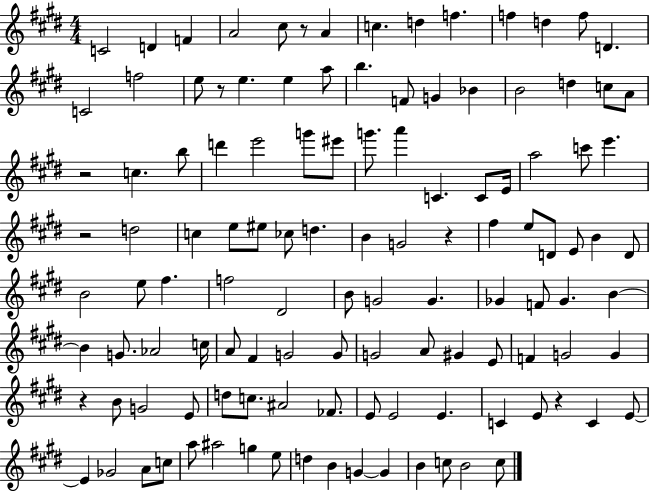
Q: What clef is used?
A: treble